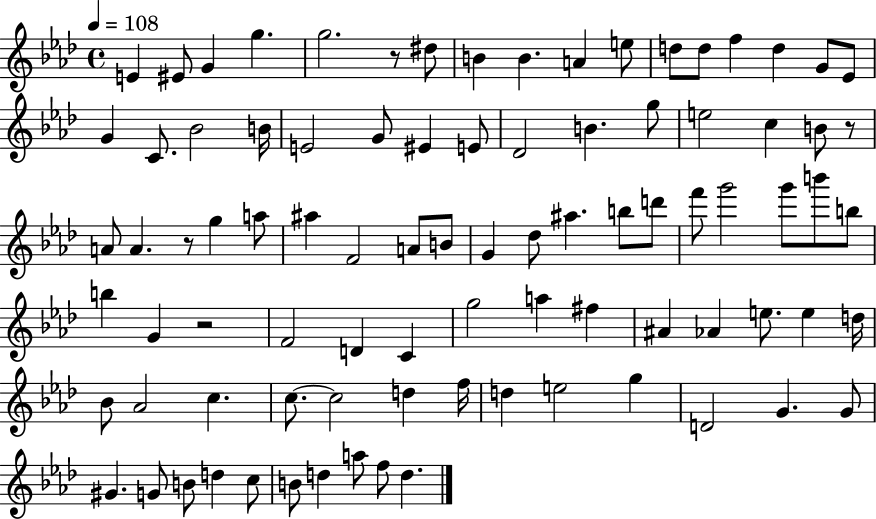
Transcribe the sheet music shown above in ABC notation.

X:1
T:
M:C
L:1/8
Q:1/4=108
K:Ab
=E2 ^E G2 g3 | g6 z ^d | =B2 =B3 =A2 =e | =d =d f2 =d2 G E |
G2 C3/2 B4 =B/2 | =E4 G ^E2 =E | D4 =B3 g | =e4 c2 =B z |
=A =A3 z g2 =a | ^a2 F4 =A =B | G2 d ^a3 =b =d' | f' g'4 g' =b' =b |
=b2 G2 z4 | F4 =D2 C2 | g4 =a2 ^f2 | ^A2 _A2 =e3/2 =e2 =d/2 |
B A4 c3 | c3/2- c4 =d2 f/2 | =d2 =e4 g2 | =D4 G3 G |
^G3 =G =B =d2 c | =B =d2 =a f =d3 |]